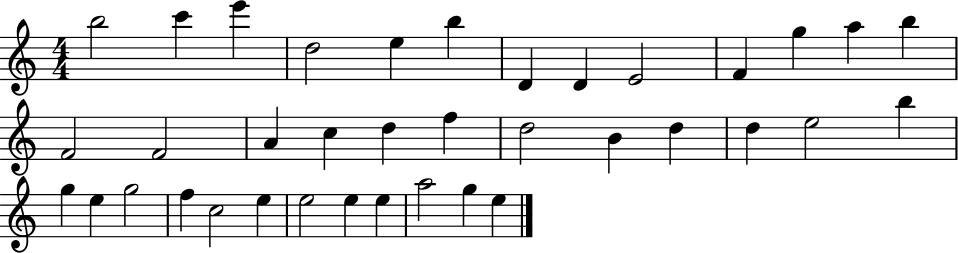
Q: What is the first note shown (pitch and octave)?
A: B5